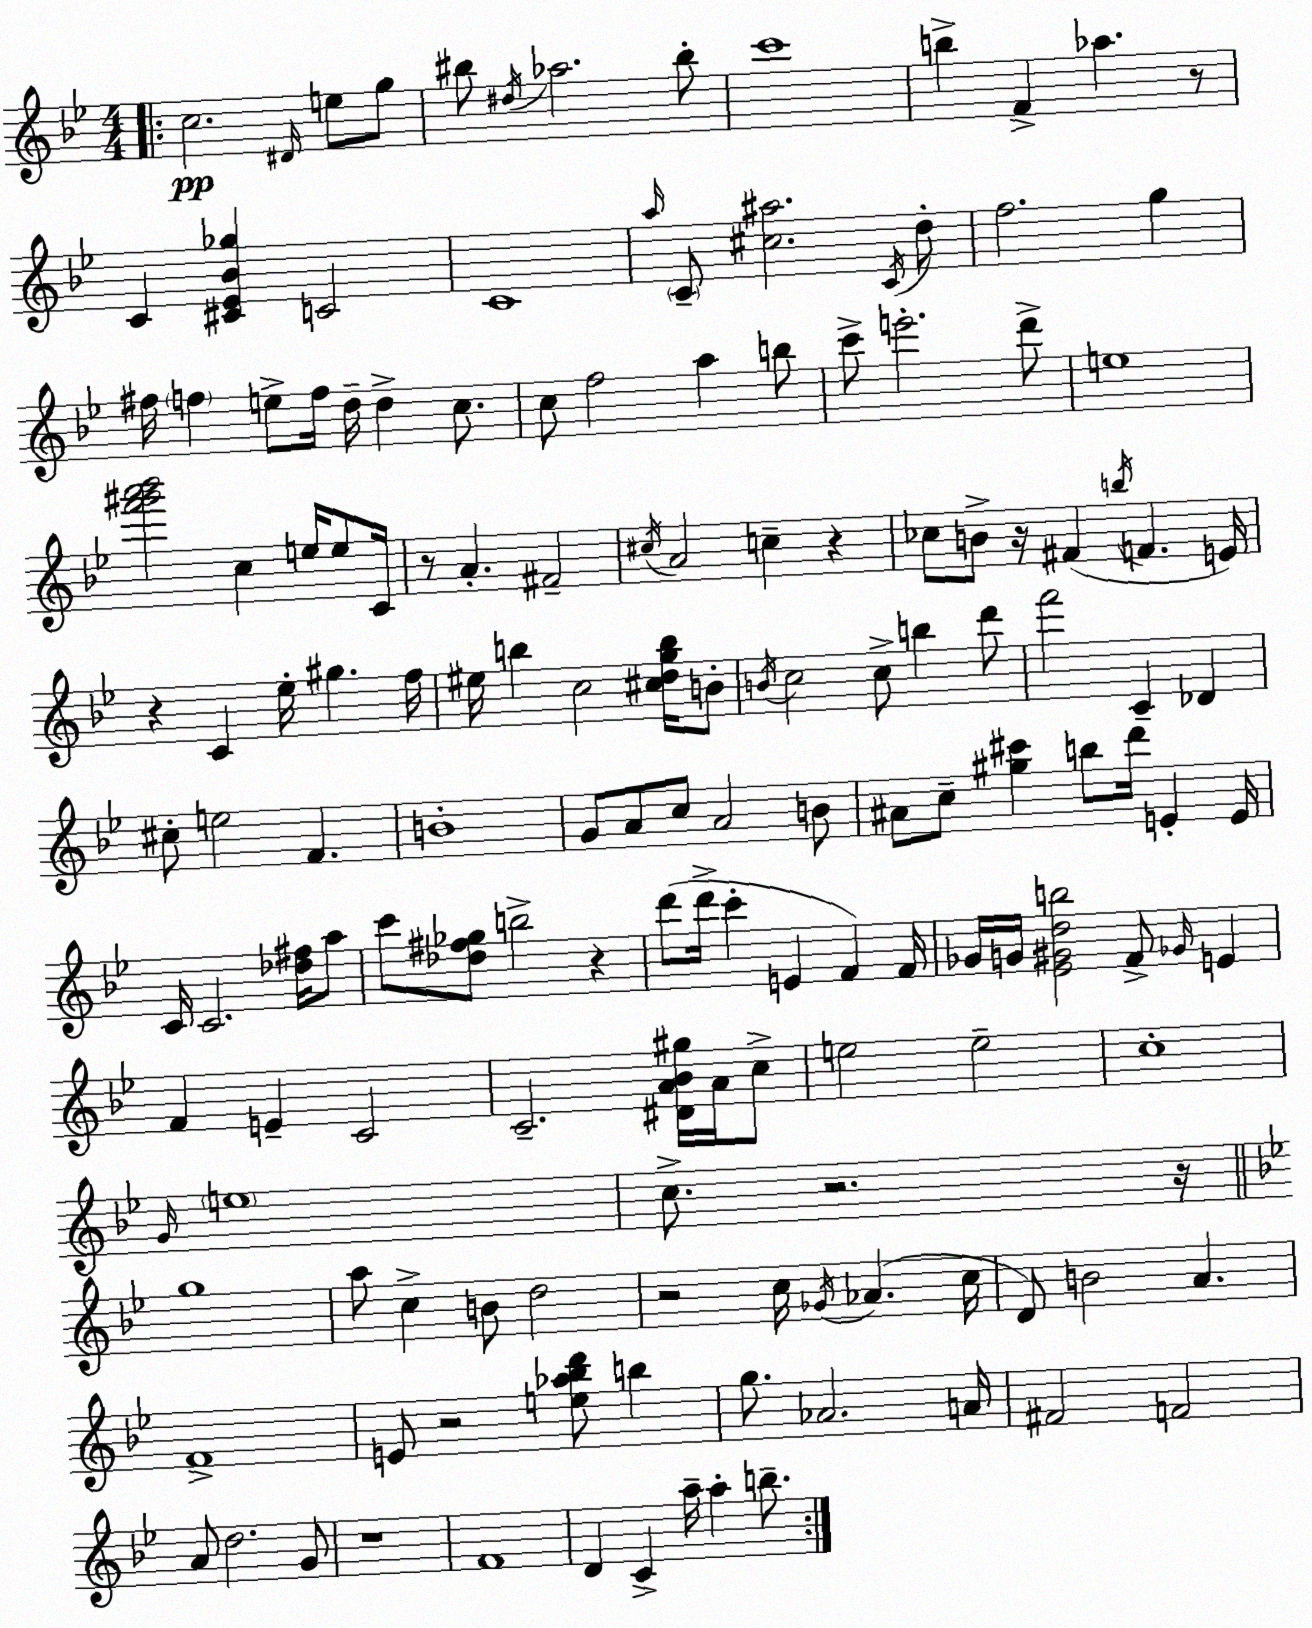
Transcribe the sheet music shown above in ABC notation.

X:1
T:
M:4/4
L:1/8
K:Gm
|: !pp!c6 {^D/2} =e g | ^b {/^d/2} _a6 .^b | c'8 | !accent!=b2 !accent!F2 _a3 z |
C2 [^CEB_g]2 =C4 | C8 | {a/2} !tenuto!C [^c^a]6 {/=C/2} .d | f6 g2 |
^f/2 =f2 !accent!=e =f/2 !tenuto!d/2 !accent!d2 c3/2 | c f4 a2 =b | !accent!c' .=e'6 !accent!d' | =e8 |
[f'^g'a'b']4 c2 =e/2 =e C/2 | z .A3 !tenuto!^F4 | {/^c/2} A4 !tenuto!=c2 z2 | _c !accent!=B z/2 (^F2 {/=b/2} =F3 =E/2) |
z2 C2 .e/2 ^g3 f/2 | ^e/2 =b2 c4 [^cdg=b]/2 .=B | {/=B/2} c4 !accent!c =b2 d' | f'4 !tenuto!C2 _D2 |
.^c =e4 F3 | .=B8 | G A c A4 =B | ^A !tenuto!c [^g^c']2 =b d'/2 .=E2 =E/2 |
C/2 C6 [_d^f]/2 a | c' [_d^f_g] !accent!=b4 z2 | (d' !accent!d'/2 .c'2 =E2 F2) F/2 | _G/2 =G/2 [E^Gd=b]4 !accent!F {_G/2} =E2 |
F2 !tenuto!=E2 C4 | !tenuto!C6 [^DAB^g]/2 A/2 !accent!c | =e4 !tenuto!=e4 | .c8 |
{G/2} =e8 | !accent!c3/2 z6 z/2 ||
K:Bb
g8 | a !accent!c2 =B d4 | z4 c/2 {/_G/2} (_A3 c/2 | D) =B4 A3 |
!accent!F8 | =E z4 [=e_abd'] =b2 | g3/2 _A6 =A/2 | ^F4 =F4 |
A d6 G | z8 | F8 | D2 !accent!C2 !tenuto!a/2 .a2 !tenuto!=b3/2 :|